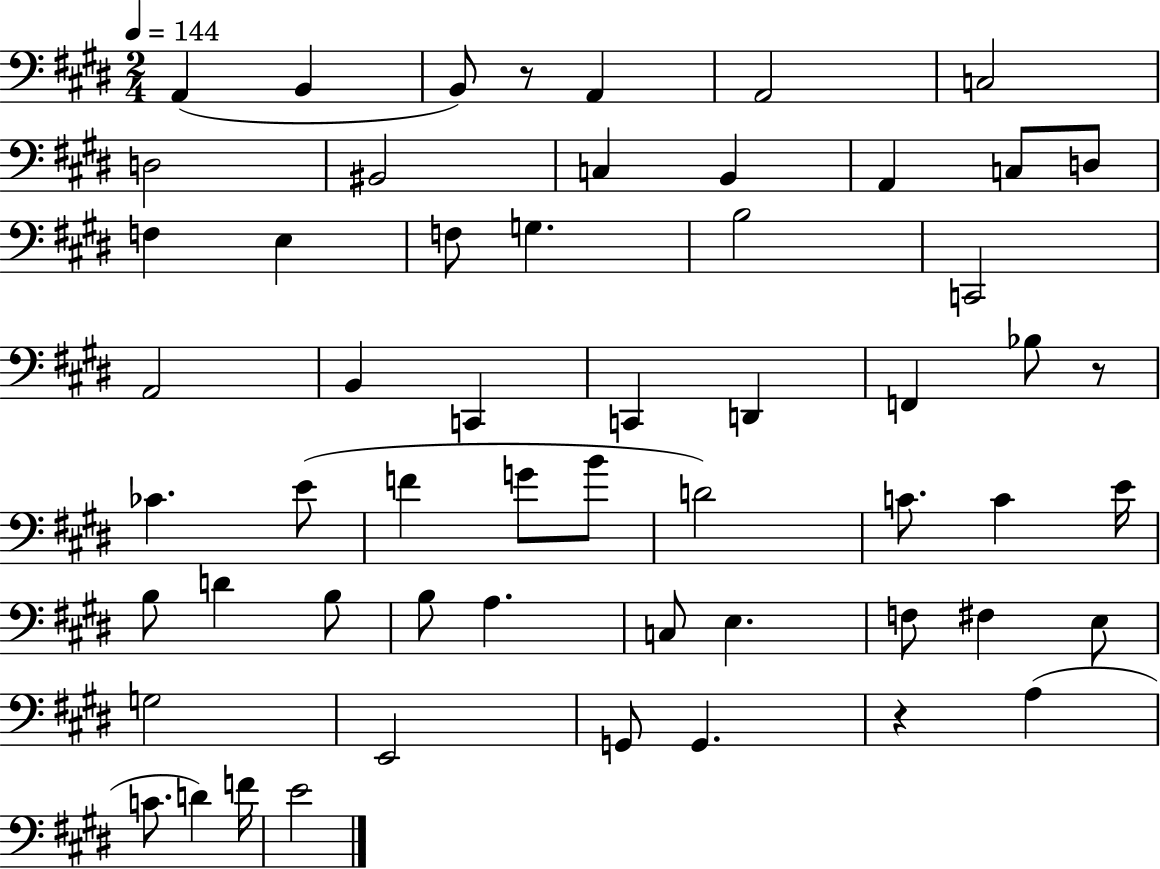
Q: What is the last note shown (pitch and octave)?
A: E4